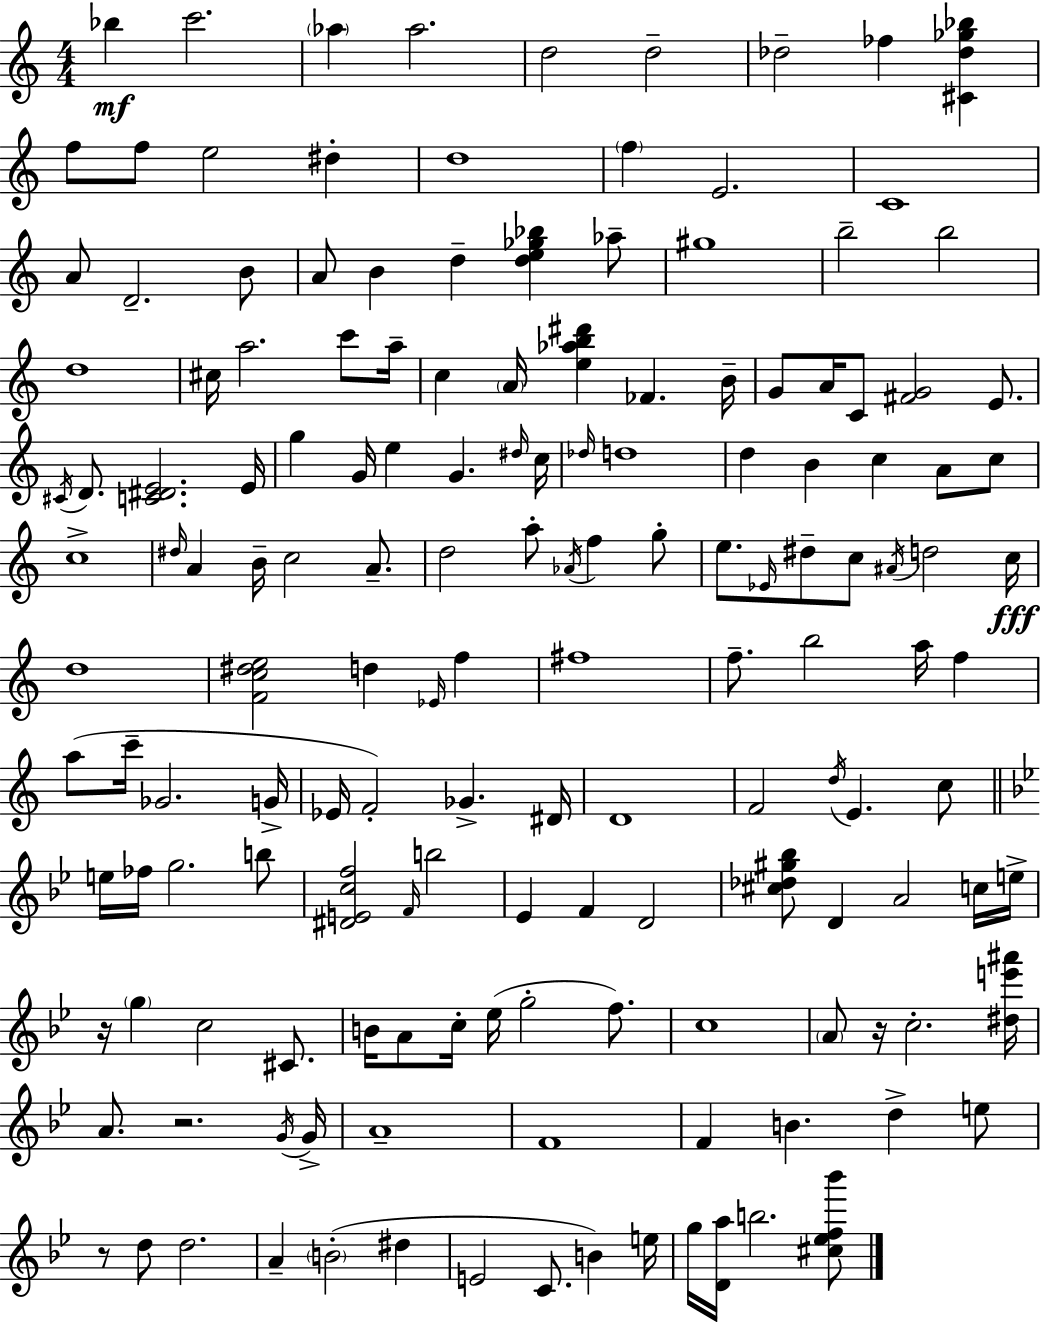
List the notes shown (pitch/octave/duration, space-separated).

Bb5/q C6/h. Ab5/q Ab5/h. D5/h D5/h Db5/h Fb5/q [C#4,Db5,Gb5,Bb5]/q F5/e F5/e E5/h D#5/q D5/w F5/q E4/h. C4/w A4/e D4/h. B4/e A4/e B4/q D5/q [D5,E5,Gb5,Bb5]/q Ab5/e G#5/w B5/h B5/h D5/w C#5/s A5/h. C6/e A5/s C5/q A4/s [E5,Ab5,B5,D#6]/q Fb4/q. B4/s G4/e A4/s C4/e [F#4,G4]/h E4/e. {C#4/s} D4/e. [C4,D#4,E4]/h. E4/s G5/q G4/s E5/q G4/q. {D#5/s} C5/s {Db5/s} D5/w D5/q B4/q C5/q A4/e C5/e C5/w {D#5/s} A4/q B4/s C5/h A4/e. D5/h A5/e {Ab4/s} F5/q G5/e E5/e. {Eb4/s} D#5/e C5/e {A#4/s} D5/h C5/s D5/w [F4,C5,D#5,E5]/h D5/q {Eb4/s} F5/q F#5/w F5/e. B5/h A5/s F5/q A5/e C6/s Gb4/h. G4/s Eb4/s F4/h Gb4/q. D#4/s D4/w F4/h {D5/s} E4/q. C5/e E5/s Fb5/s G5/h. B5/e [D#4,E4,C5,F5]/h {F4/s} B5/h Eb4/q F4/q D4/h [C#5,Db5,G#5,Bb5]/e D4/q A4/h C5/s E5/s R/s G5/q C5/h C#4/e. B4/s A4/e C5/s Eb5/s G5/h F5/e. C5/w A4/e R/s C5/h. [D#5,E6,A#6]/s A4/e. R/h. {G4/s} G4/s A4/w F4/w F4/q B4/q. D5/q E5/e R/e D5/e D5/h. A4/q B4/h D#5/q E4/h C4/e. B4/q E5/s G5/s [D4,A5]/s B5/h. [C#5,Eb5,F5,Bb6]/e